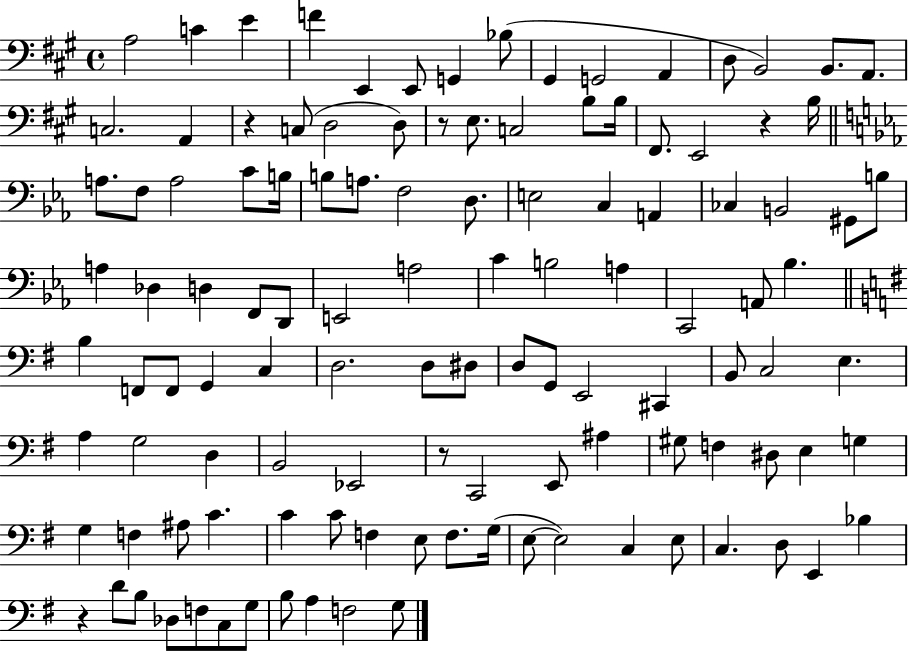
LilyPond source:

{
  \clef bass
  \time 4/4
  \defaultTimeSignature
  \key a \major
  a2 c'4 e'4 | f'4 e,4 e,8 g,4 bes8( | gis,4 g,2 a,4 | d8 b,2) b,8. a,8. | \break c2. a,4 | r4 c8( d2 d8) | r8 e8. c2 b8 b16 | fis,8. e,2 r4 b16 | \break \bar "||" \break \key c \minor a8. f8 a2 c'8 b16 | b8 a8. f2 d8. | e2 c4 a,4 | ces4 b,2 gis,8 b8 | \break a4 des4 d4 f,8 d,8 | e,2 a2 | c'4 b2 a4 | c,2 a,8 bes4. | \break \bar "||" \break \key g \major b4 f,8 f,8 g,4 c4 | d2. d8 dis8 | d8 g,8 e,2 cis,4 | b,8 c2 e4. | \break a4 g2 d4 | b,2 ees,2 | r8 c,2 e,8 ais4 | gis8 f4 dis8 e4 g4 | \break g4 f4 ais8 c'4. | c'4 c'8 f4 e8 f8. g16( | e8~ e2) c4 e8 | c4. d8 e,4 bes4 | \break r4 d'8 b8 des8 f8 c8 g8 | b8 a4 f2 g8 | \bar "|."
}